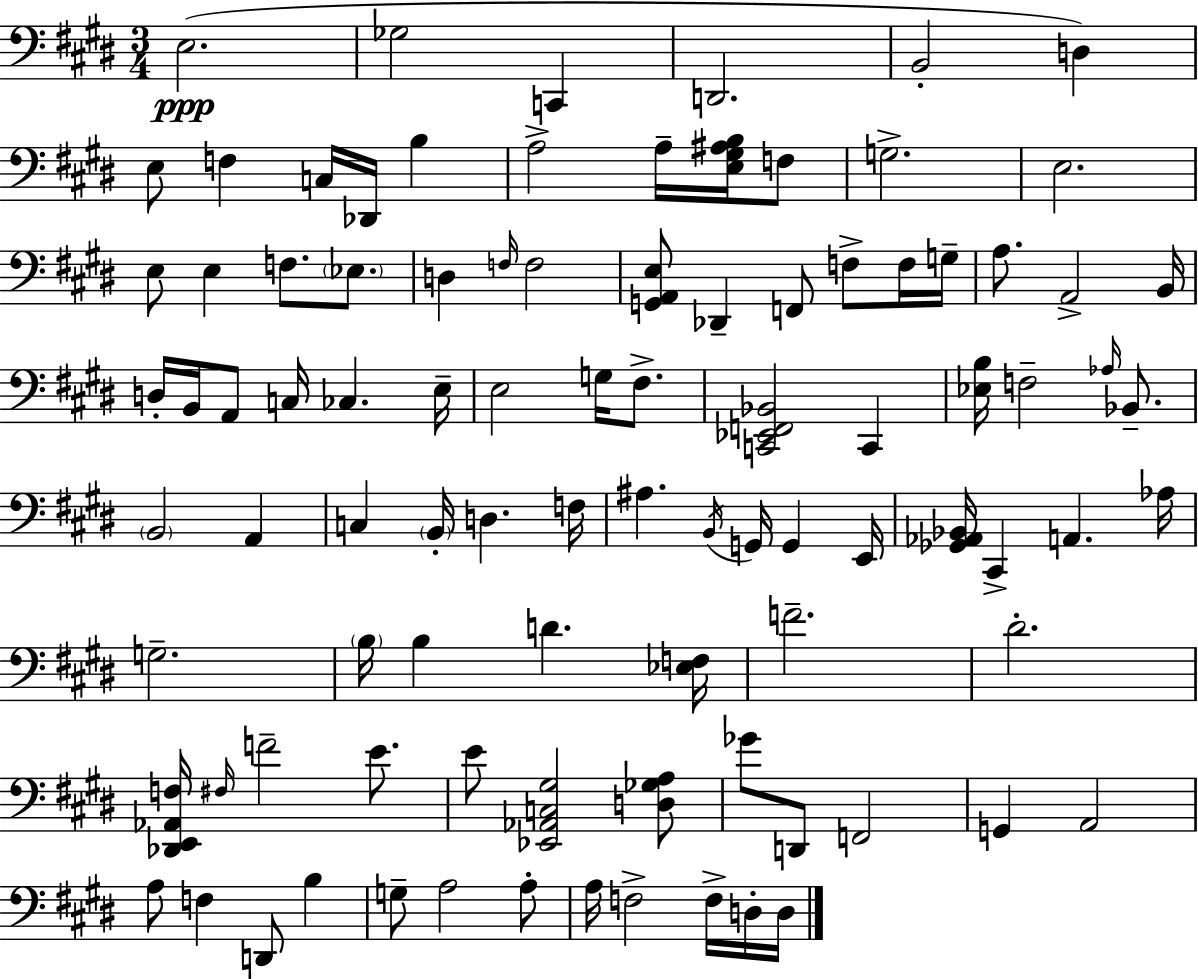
{
  \clef bass
  \numericTimeSignature
  \time 3/4
  \key e \major
  e2.(\ppp | ges2 c,4 | d,2. | b,2-. d4) | \break e8 f4 c16 des,16 b4 | a2-> a16-- <e gis ais b>16 f8 | g2.-> | e2. | \break e8 e4 f8. \parenthesize ees8. | d4 \grace { f16 } f2 | <g, a, e>8 des,4-- f,8 f8-> f16 g16-- | a8. a,2-> b,16 | \break d16-. b,16 a,8 c16 ces4. e16-- | e2 g16 fis8.-> | <c, ees, f, bes,>2 c,4 | <ees b>16 f2-- \grace { aes16 } bes,8.-- | \break \parenthesize b,2 a,4 | c4 \parenthesize b,16-. d4. f16 | ais4. \acciaccatura { b,16 } g,16 g,4 e,16 | <ges, aes, bes,>16 cis,4-> a,4. aes16 | \break g2.-- | \parenthesize b16 b4 d'4. <ees f>16 | f'2.-- | dis'2.-. | \break <des, e, aes, f>16 \grace { fis16 } f'2-- e'8. | e'8 <ees, aes, c gis>2 <d ges a>8 | ges'8 d,8 f,2 | g,4 a,2 | \break a8 f4 d,8 b4 | g8-- a2 a8-. | a16 f2-> f16-> d16-. d16 | \bar "|."
}